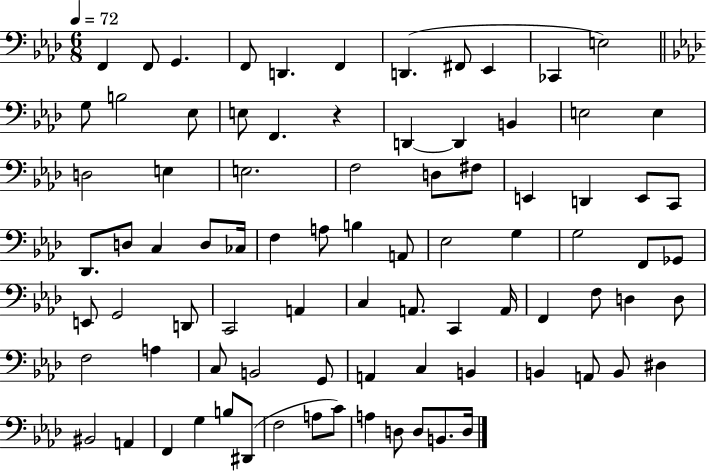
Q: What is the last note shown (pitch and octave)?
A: D3